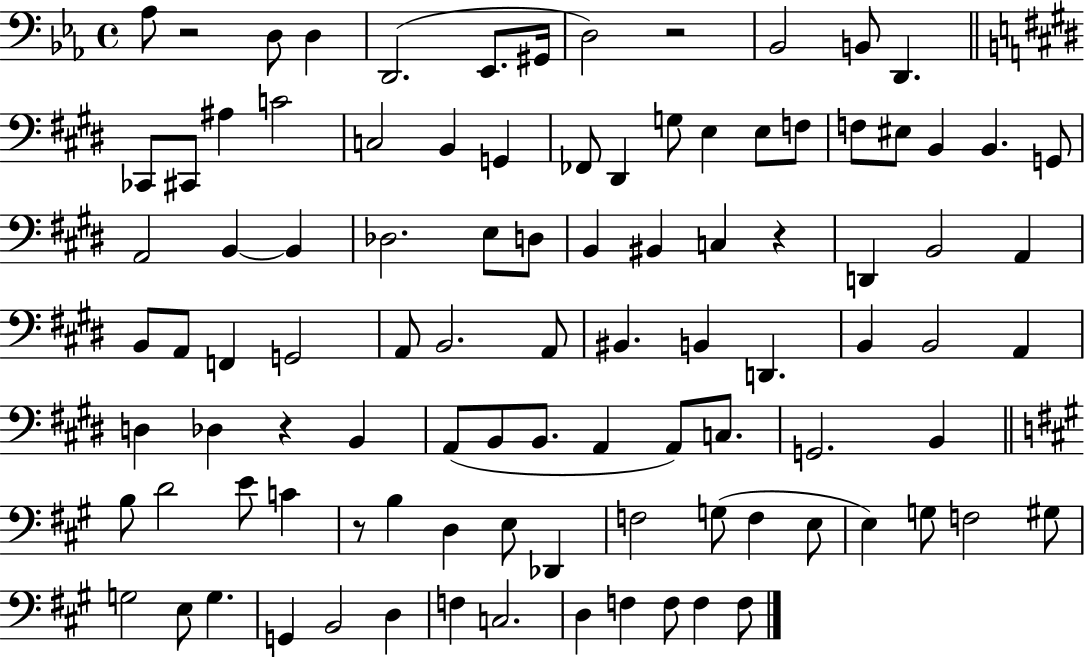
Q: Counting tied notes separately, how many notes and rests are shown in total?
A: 98